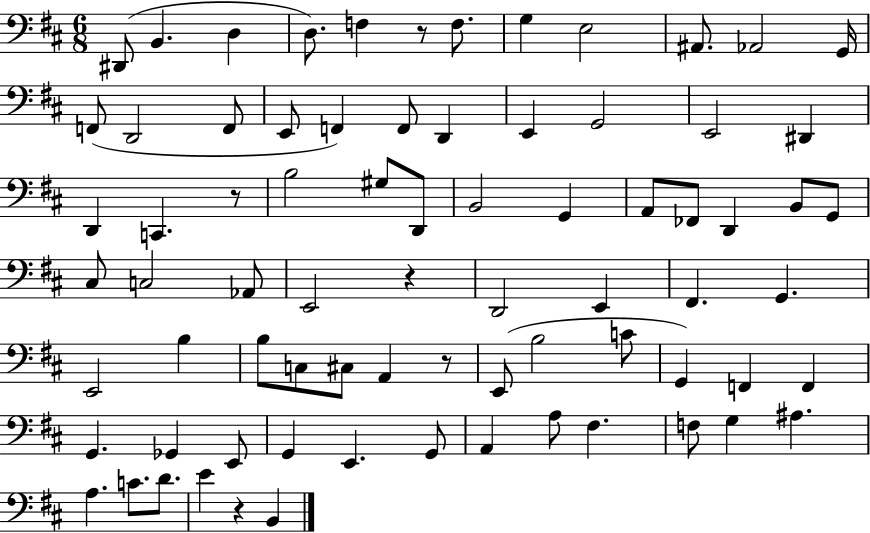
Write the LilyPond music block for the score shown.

{
  \clef bass
  \numericTimeSignature
  \time 6/8
  \key d \major
  dis,8( b,4. d4 | d8.) f4 r8 f8. | g4 e2 | ais,8. aes,2 g,16 | \break f,8( d,2 f,8 | e,8 f,4) f,8 d,4 | e,4 g,2 | e,2 dis,4 | \break d,4 c,4. r8 | b2 gis8 d,8 | b,2 g,4 | a,8 fes,8 d,4 b,8 g,8 | \break cis8 c2 aes,8 | e,2 r4 | d,2 e,4 | fis,4. g,4. | \break e,2 b4 | b8 c8 cis8 a,4 r8 | e,8( b2 c'8 | g,4) f,4 f,4 | \break g,4. ges,4 e,8 | g,4 e,4. g,8 | a,4 a8 fis4. | f8 g4 ais4. | \break a4. c'8. d'8. | e'4 r4 b,4 | \bar "|."
}